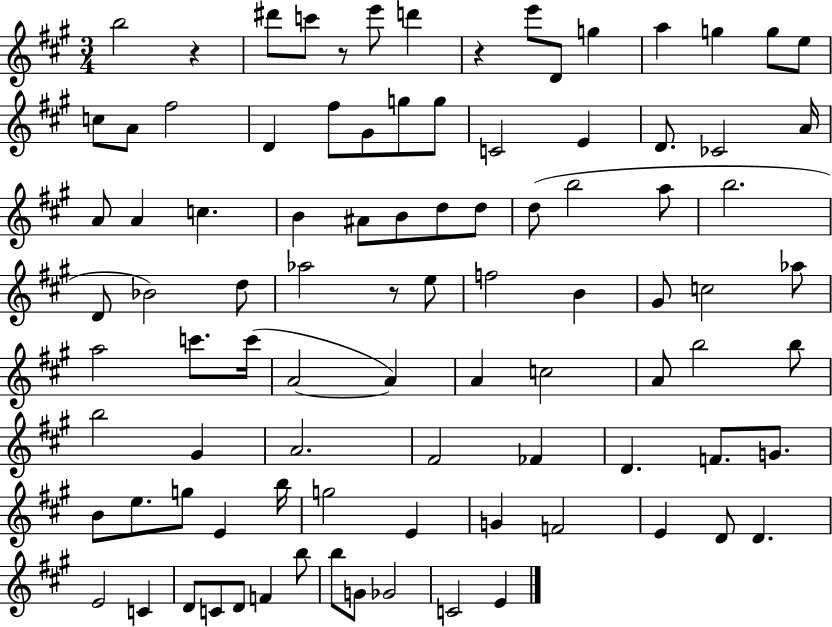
B5/h R/q D#6/e C6/e R/e E6/e D6/q R/q E6/e D4/e G5/q A5/q G5/q G5/e E5/e C5/e A4/e F#5/h D4/q F#5/e G#4/e G5/e G5/e C4/h E4/q D4/e. Cb4/h A4/s A4/e A4/q C5/q. B4/q A#4/e B4/e D5/e D5/e D5/e B5/h A5/e B5/h. D4/e Bb4/h D5/e Ab5/h R/e E5/e F5/h B4/q G#4/e C5/h Ab5/e A5/h C6/e. C6/s A4/h A4/q A4/q C5/h A4/e B5/h B5/e B5/h G#4/q A4/h. F#4/h Fb4/q D4/q. F4/e. G4/e. B4/e E5/e. G5/e E4/q B5/s G5/h E4/q G4/q F4/h E4/q D4/e D4/q. E4/h C4/q D4/e C4/e D4/e F4/q B5/e B5/e G4/e Gb4/h C4/h E4/q